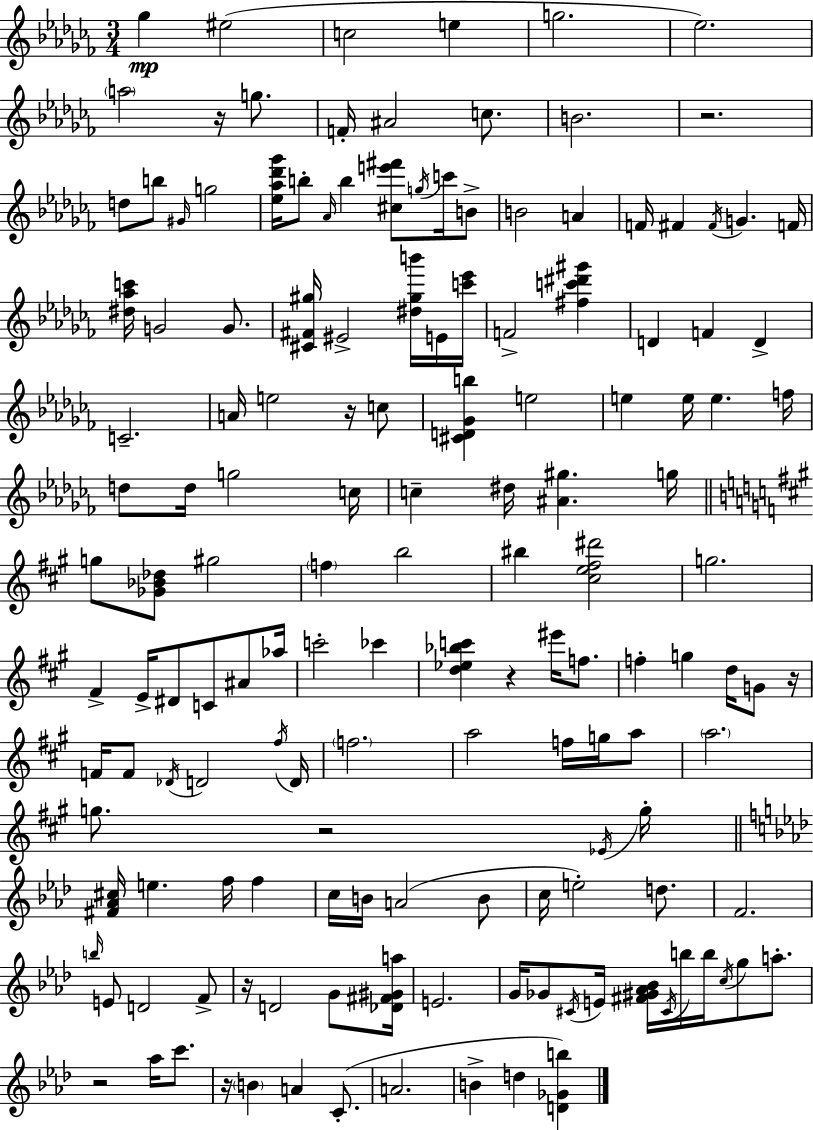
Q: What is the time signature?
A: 3/4